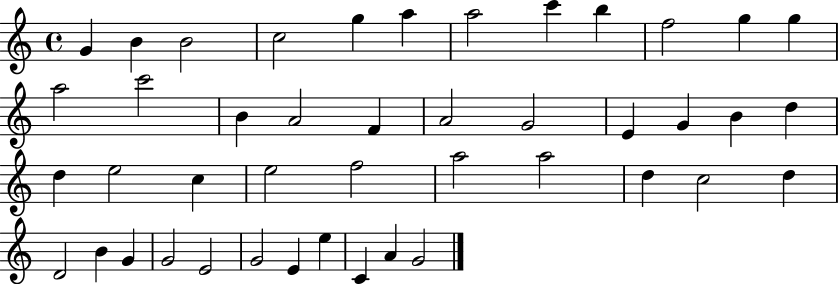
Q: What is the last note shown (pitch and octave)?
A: G4